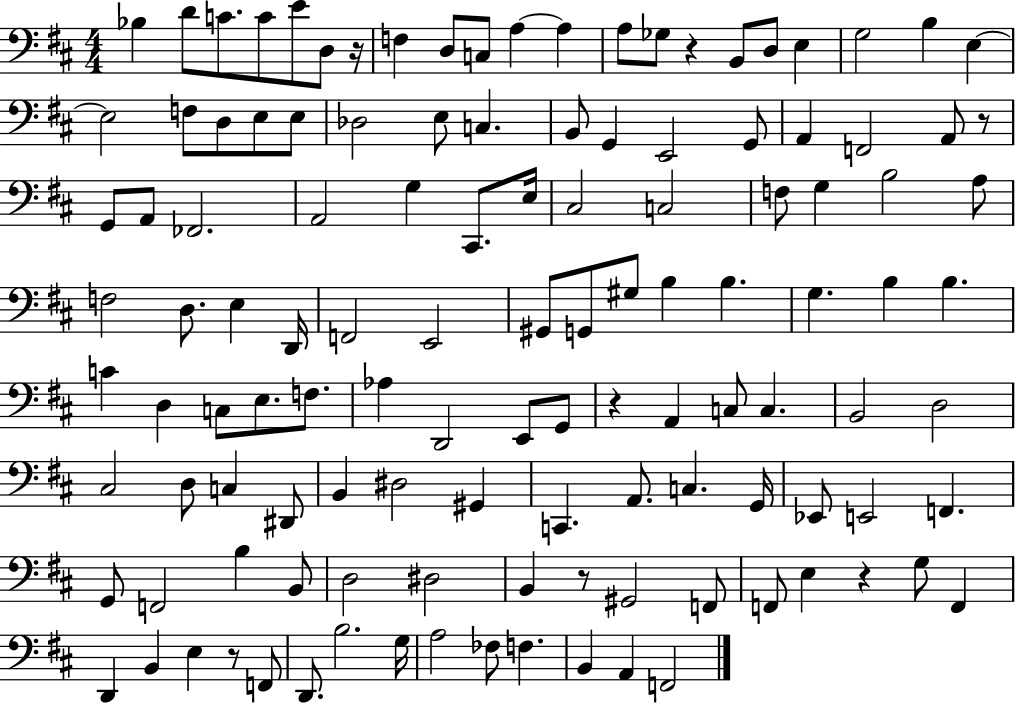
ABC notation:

X:1
T:
M:4/4
L:1/8
K:D clef=bass
_B,2 D =C3/2 =C E D, z/2 | =F,2 D, =C, A,2- A,2 | A, _G, z2 B,, D, E,2 | G,4 B,2 E,2- |
E,4 =F, D, E, E, | _D,4 E, =C,3 | B,, G,,2 E,,4 G,, | A,,2 =F,,4 A,, z |
G,, A,, _F,,6 | A,,4 G,2 C,,3/2 E,/2 | C,4 =C,4 | =F, G,2 B,4 A, |
=F,4 D,3/2 E,2 D,,/2 | =F,,4 E,,4 | ^G,, =G,, ^G, B,2 B,3 | G,3 B,2 B,3 |
=C2 D,2 =C, E,3/2 =F,3/2 | _A,2 D,,4 E,, G,, | z2 A,,2 =C, =C,3 | B,,4 D,4 |
C,4 D, =C,2 ^D,, | B,,2 ^D,4 ^G,,2 | =C,,3 A,,3/2 =C,3 G,,/2 | _E,, =E,,4 =F,,3 |
G,, =F,,4 B,2 B,, | D,4 ^D,4 | B,,2 z ^G,,4 =F,, | =F,, E,2 z2 G, =F,,2 |
D,,2 B,,2 E,2 z =F,, | D,,3/2 B,6 G,/2 | A,4 _F, =F,3 | B,,2 A,,2 =F,,4 |]